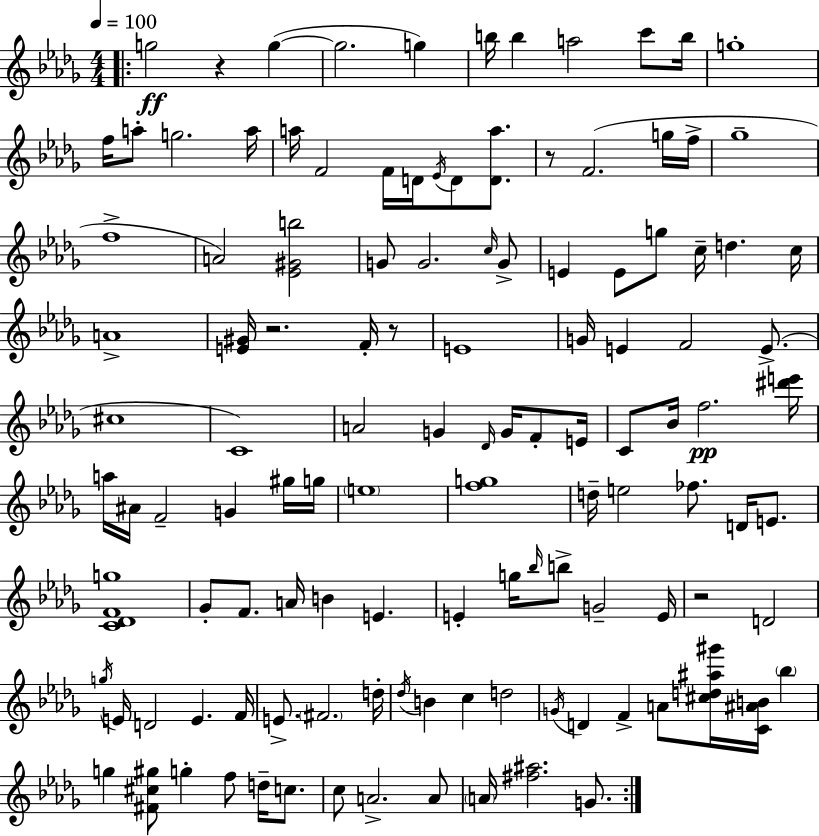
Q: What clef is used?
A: treble